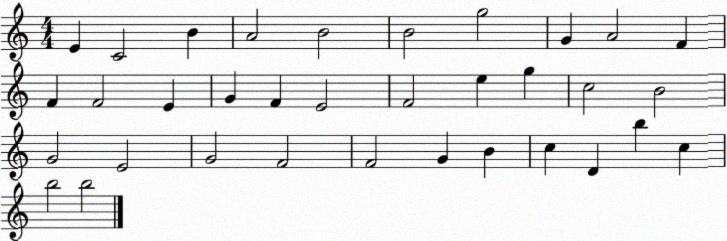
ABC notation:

X:1
T:
M:4/4
L:1/8
K:C
E2 C4 B2 | A4 B4 | B4 g4 | G2 A4 F2 |
F2 F4 E2 | G2 F2 E4 | F4 e2 g2 | c4 B4 |
G4 E4 | G4 F4 | F4 G2 B2 | c2 D2 b2 c2 |
b4 b4 |]